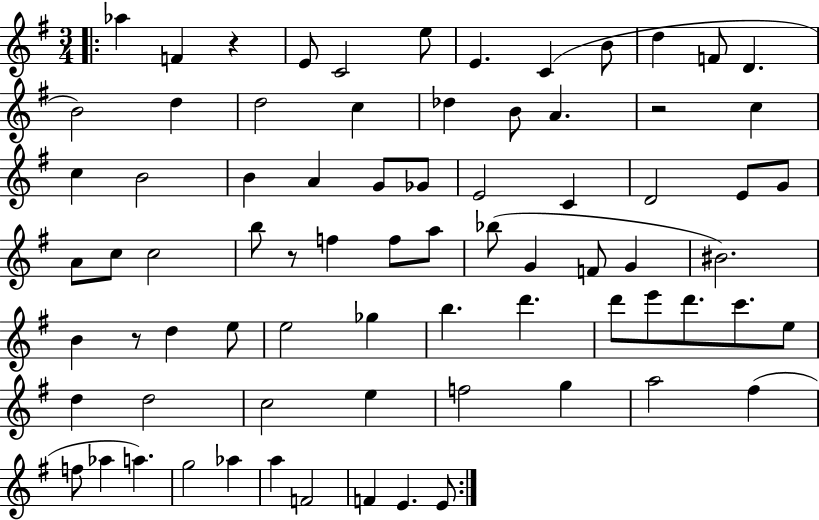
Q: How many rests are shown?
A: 4